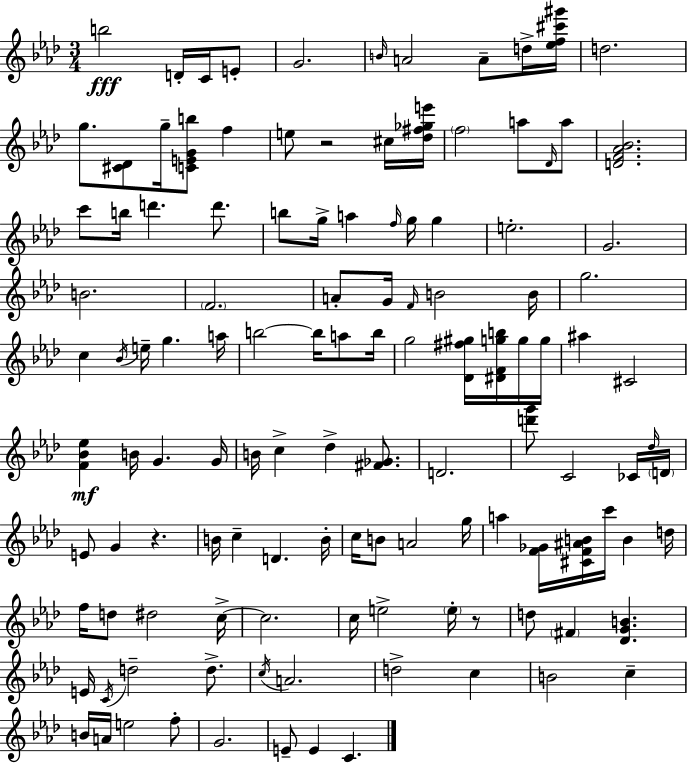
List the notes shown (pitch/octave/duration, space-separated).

B5/h D4/s C4/s E4/e G4/h. {B4/s} A4/h A4/e D5/s [Eb5,F5,C#6,G#6]/s D5/h. G5/e. [C#4,Db4]/e G5/s [C4,E4,G4,B5]/e F5/q E5/e R/h C#5/s [Db5,F#5,Gb5,E6]/s F5/h A5/e {Db4/s} A5/e [D4,F4,Ab4,Bb4]/h. C6/e B5/s D6/q. D6/e. B5/e G5/s A5/q {F5/s} G5/s G5/q E5/h. G4/h. B4/h. F4/h. A4/e G4/s {F4/s} B4/h B4/s G5/h. C5/q {Bb4/s} E5/s G5/q. A5/s B5/h B5/s A5/e B5/s G5/h [Db4,F#5,G#5]/s [D#4,F4,G5,B5]/s G5/s G5/s A#5/q C#4/h [F4,Bb4,Eb5]/q B4/s G4/q. G4/s B4/s C5/q Db5/q [F#4,Gb4]/e. D4/h. [D6,G6]/e C4/h Cb4/s {Db5/s} D4/s E4/e G4/q R/q. B4/s C5/q D4/q. B4/s C5/s B4/e A4/h G5/s A5/q [F4,Gb4]/s [C#4,F4,A#4,B4]/s C6/s B4/q D5/s F5/s D5/e D#5/h C5/s C5/h. C5/s E5/h E5/s R/e D5/e F#4/q [Db4,G4,B4]/q. E4/s {C4/s} D5/h D5/e. {C5/s} A4/h. D5/h C5/q B4/h C5/q B4/s A4/s E5/h F5/e G4/h. E4/e E4/q C4/q.